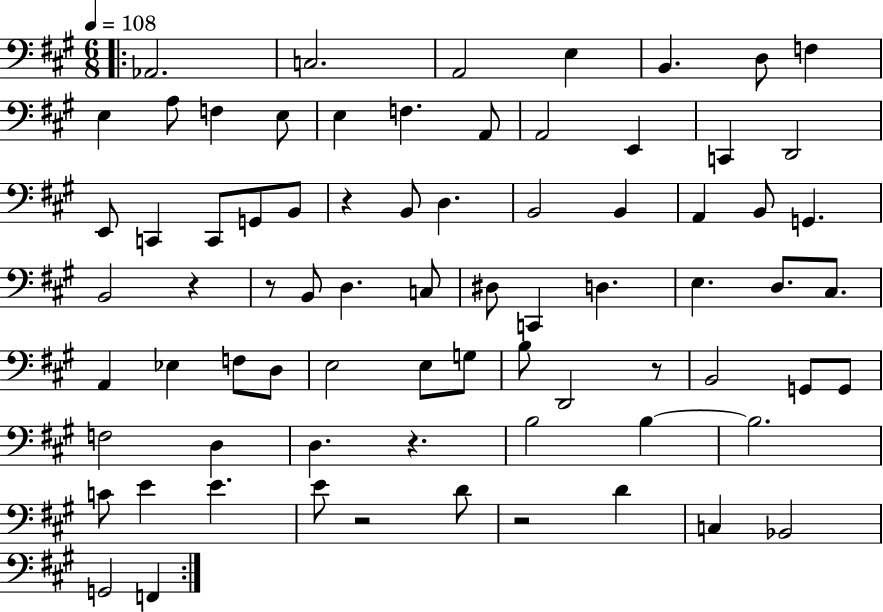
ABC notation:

X:1
T:
M:6/8
L:1/8
Q:1/4=108
K:A clef=bass
|: _A,,6 | =C,6 | A,,4 E,2 | B,,3 D, =F,2 |
E,2 A, =F,2 E, | E,2 =F,3 A,, | A,,4 E,,2 | =C,,2 D,,4 |
E,, =C,,2 =C,, =G,, B,, | z2 B,, D,3 | B,,4 B,,2 | A,,2 B,, =G,,3 |
B,,4 z2 | z B,, D,3 =C, | ^D, =C,,2 =D,3 | E,3 D,3/2 C,3/2 |
A,,2 _E,2 =F, D, | E,4 E, =G, | B, D,,4 z | B,,4 =G,, =G,, |
=F,4 D,2 | D,3 z3 | B,4 B,2- | B,6 |
=C E2 E3 | E z4 D | z4 D2 | =C,2 _B,,4 |
=G,,4 =F,,2 :|